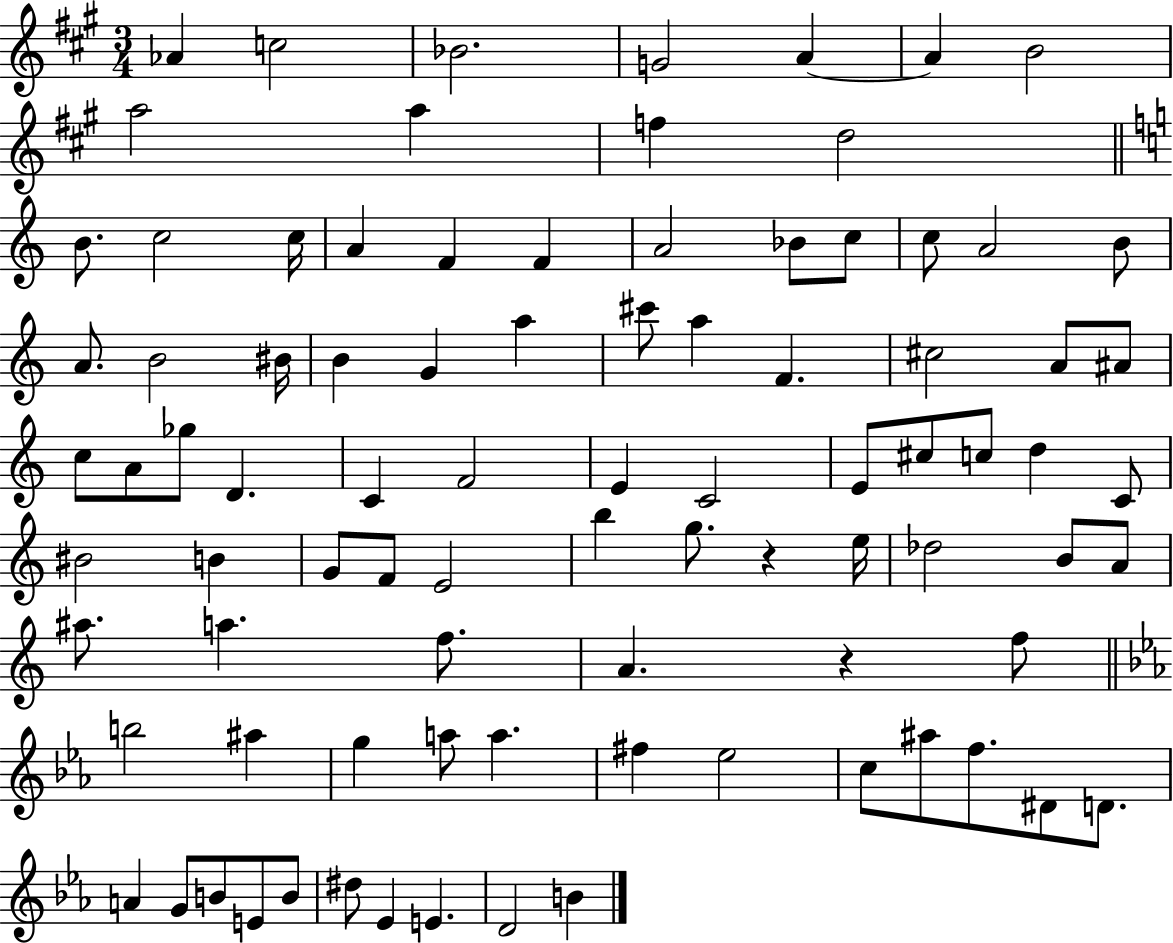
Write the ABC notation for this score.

X:1
T:
M:3/4
L:1/8
K:A
_A2 =c4 | _B6 | =G4 A2- | A2 B4 |
a4 a2 | =f2 d4 ||
K:C
B3/2 c4 c/2 | A2 F2 F2 | A4 _B c | c A4 B |
A3/2 B4 ^B/2 | B2 G2 a2 | ^c' a2 F3 | ^c4 A ^A |
c A _g D3 | C2 F4 | E2 C4 | E ^c =c d2 =C |
^B4 =B2 | G F E4 | b2 g3/2 z2 e/2 | _d4 B A |
^a3/2 =a3 f3/2 | A3 z2 f ||
K:Cm
=b4 ^a2 | g2 =a =a3 | ^f2 e4 | c ^a f3/2 ^D =D3/2 |
=A2 G =B =E =B | ^d E2 =E3 | D4 =B2 |]